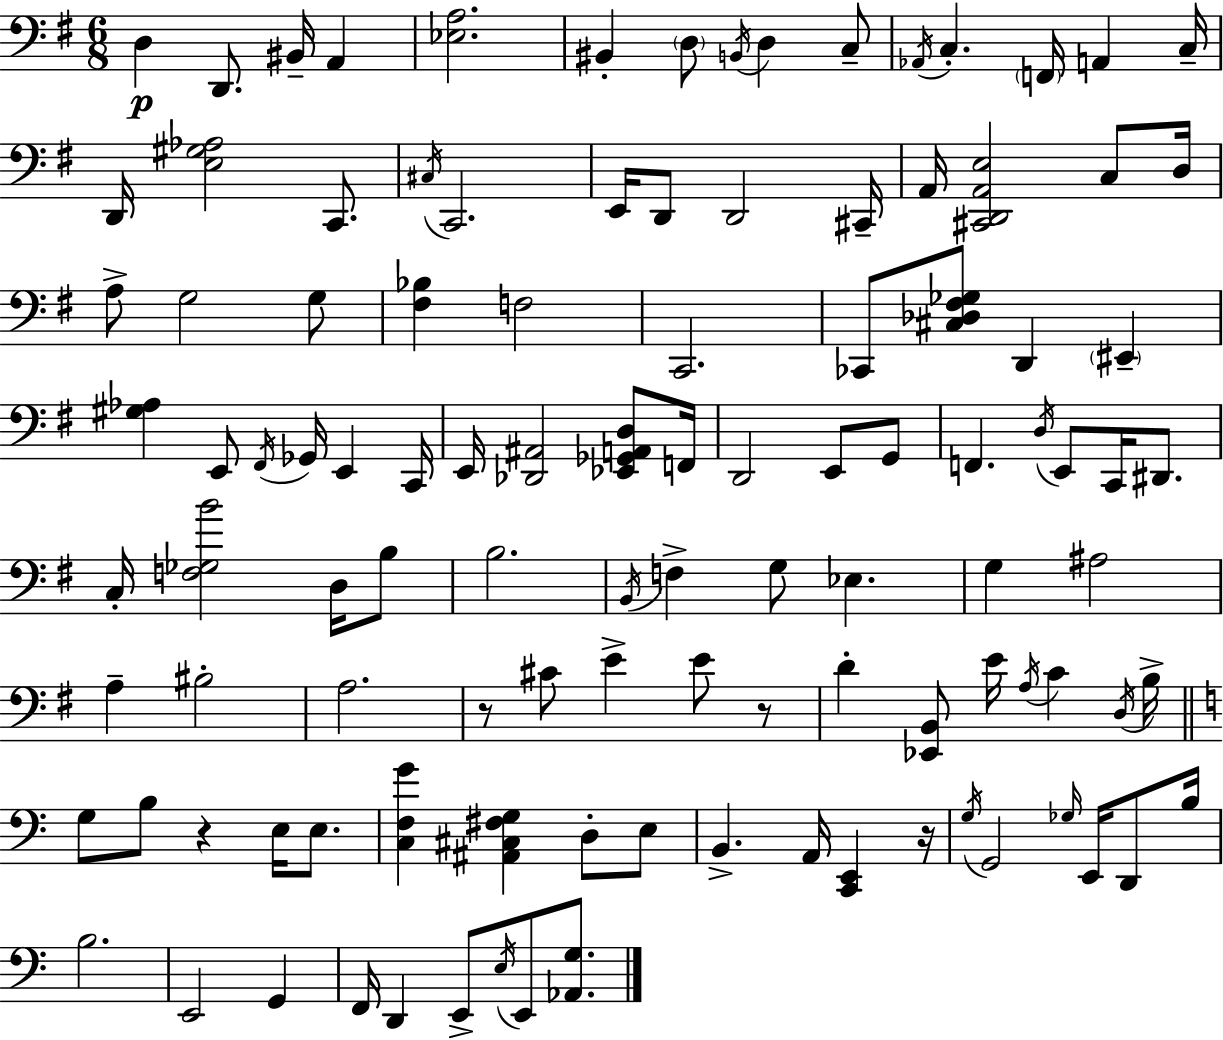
D3/q D2/e. B#2/s A2/q [Eb3,A3]/h. B#2/q D3/e {B2/s} D3/q C3/e {Ab2/s} C3/q. F2/s A2/q C3/s D2/s [E3,G#3,Ab3]/h C2/e. {C#3/s} C2/h. E2/s D2/e D2/h C#2/s A2/s [C#2,D2,A2,E3]/h C3/e D3/s A3/e G3/h G3/e [F#3,Bb3]/q F3/h C2/h. Cb2/e [C#3,Db3,F#3,Gb3]/e D2/q E#2/q [G#3,Ab3]/q E2/e {F#2/s} Gb2/s E2/q C2/s E2/s [Db2,A#2]/h [Eb2,Gb2,A2,D3]/e F2/s D2/h E2/e G2/e F2/q. {D3/s} E2/e C2/s D#2/e. C3/s [F3,Gb3,B4]/h D3/s B3/e B3/h. {B2/s} F3/q G3/e Eb3/q. G3/q A#3/h A3/q B#3/h A3/h. R/e C#4/e E4/q E4/e R/e D4/q [Eb2,B2]/e E4/s {A3/s} C4/q {D3/s} B3/s G3/e B3/e R/q E3/s E3/e. [C3,F3,G4]/q [A#2,C#3,F#3,G3]/q D3/e E3/e B2/q. A2/s [C2,E2]/q R/s {G3/s} G2/h {Gb3/s} E2/s D2/e B3/s B3/h. E2/h G2/q F2/s D2/q E2/e {E3/s} E2/e [Ab2,G3]/e.